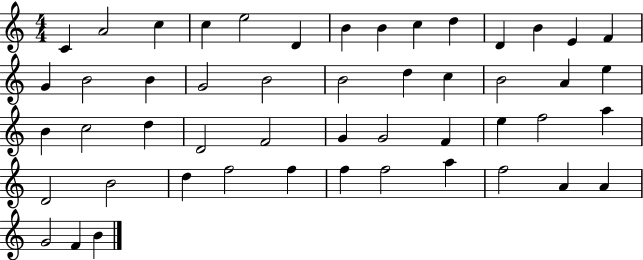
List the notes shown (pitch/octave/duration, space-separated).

C4/q A4/h C5/q C5/q E5/h D4/q B4/q B4/q C5/q D5/q D4/q B4/q E4/q F4/q G4/q B4/h B4/q G4/h B4/h B4/h D5/q C5/q B4/h A4/q E5/q B4/q C5/h D5/q D4/h F4/h G4/q G4/h F4/q E5/q F5/h A5/q D4/h B4/h D5/q F5/h F5/q F5/q F5/h A5/q F5/h A4/q A4/q G4/h F4/q B4/q